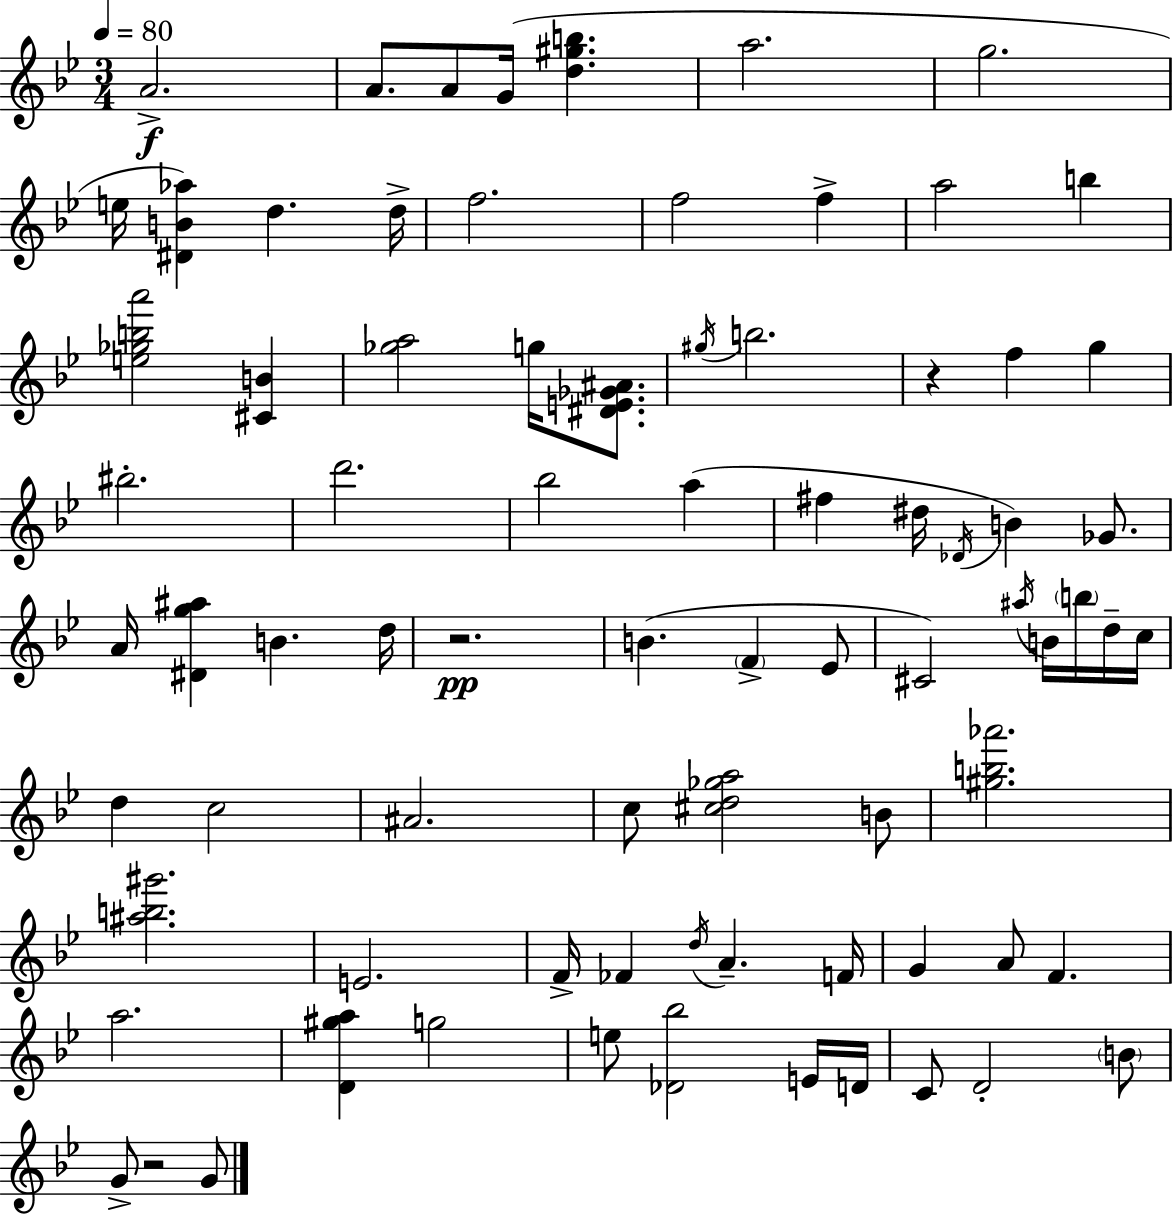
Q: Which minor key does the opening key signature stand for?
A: G minor